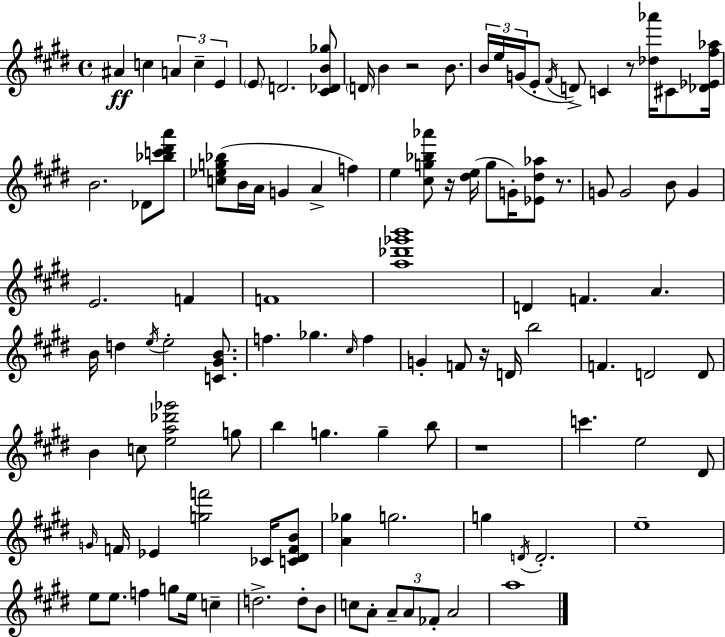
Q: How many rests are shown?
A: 6